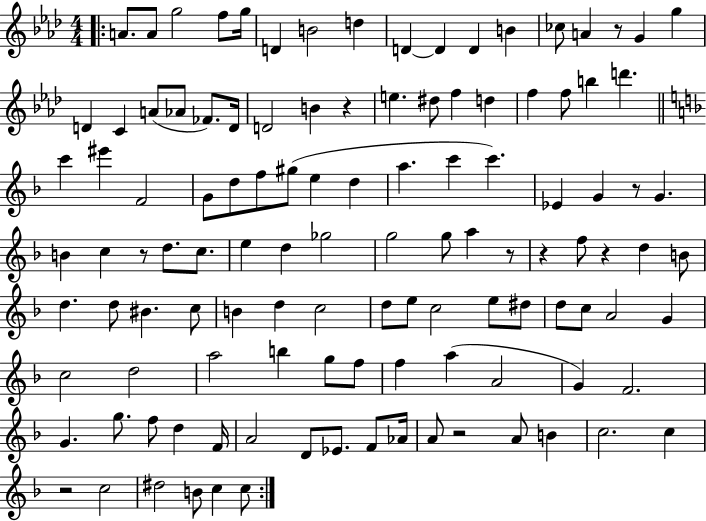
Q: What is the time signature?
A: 4/4